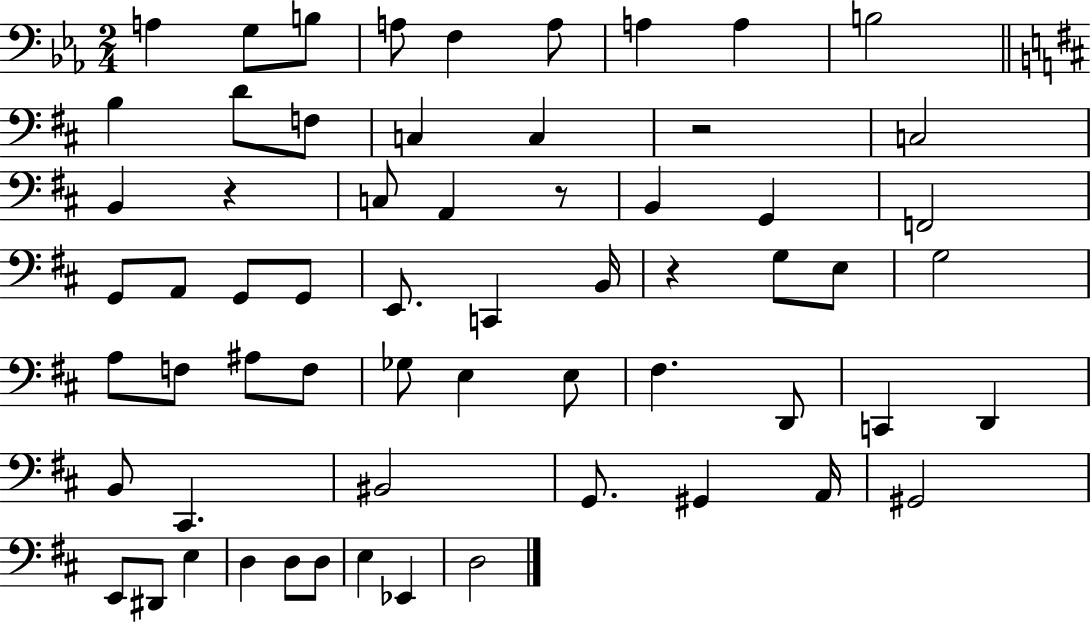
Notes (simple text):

A3/q G3/e B3/e A3/e F3/q A3/e A3/q A3/q B3/h B3/q D4/e F3/e C3/q C3/q R/h C3/h B2/q R/q C3/e A2/q R/e B2/q G2/q F2/h G2/e A2/e G2/e G2/e E2/e. C2/q B2/s R/q G3/e E3/e G3/h A3/e F3/e A#3/e F3/e Gb3/e E3/q E3/e F#3/q. D2/e C2/q D2/q B2/e C#2/q. B#2/h G2/e. G#2/q A2/s G#2/h E2/e D#2/e E3/q D3/q D3/e D3/e E3/q Eb2/q D3/h